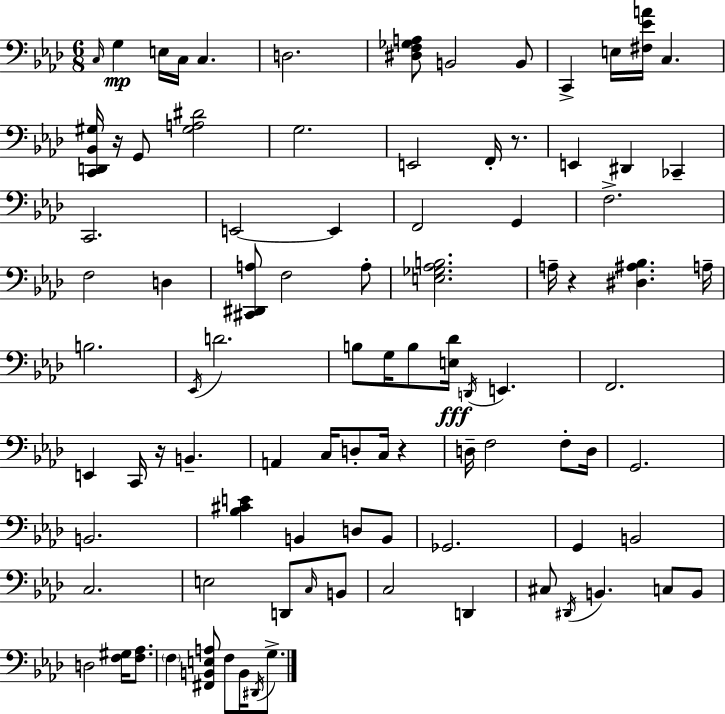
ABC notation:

X:1
T:
M:6/8
L:1/8
K:Ab clef=bass
{C,/2} !mp!G,2 =E,/2 C,/2 C,3 | =D,6 | [^D,F,_G,=A,] =B,,4 =B,, | !accent!C,,2 =E,/2 [^F,_E=A]/2 C,3 |
[C,,=D,,B,,^G,]/2 z/2 =G,, [^G,=A,^D]4 | G,6 | =E,,4 .F,,/2 z3/2 | =E,,2 ^D,,2 !tenuto!_C,,2 |
C,,6 | =E,,4- =E,,2 | F,,4 G,,2 | !accent!F,6 |
F,4 =D,2 | [^C,,^D,,=A,] F,4 .=A, | [=E,_G,A,=B,]6 | !tenuto!=A,/2 z2 [^D,^A,B,]3 !tenuto!=A,/2 |
=B,6 | {/E,,/2} =D6 | =B, G,/2 =B, !fff![=E,D]/2 {/=D,,/2} =E,,3 | F,,6 |
=E,,2 C,,/2 z/2 !tenuto!=B,,3 | =A,,2 C,/2 .=D, C,/2 z2 | !tenuto!=D,/2 F,4 .F, =D,/2 | G,,6 |
=B,,6 | [B,^C=E]2 =B,,2 =D, =B,, | _G,,6 | G,,2 =B,,4 |
C,6 | =E,4 =D,, {C,/2} =B,, | C,4 =D,,2 | ^C, {/^D,,/2} =B,,3 =C, =B,, |
=D,4 [F,^G,]/2 [F,A,]3/2 | F,2 [^F,,=B,,=E,=A,] =F, =B,,/2 {/^D,,/2} !accent!G,3/2 |]